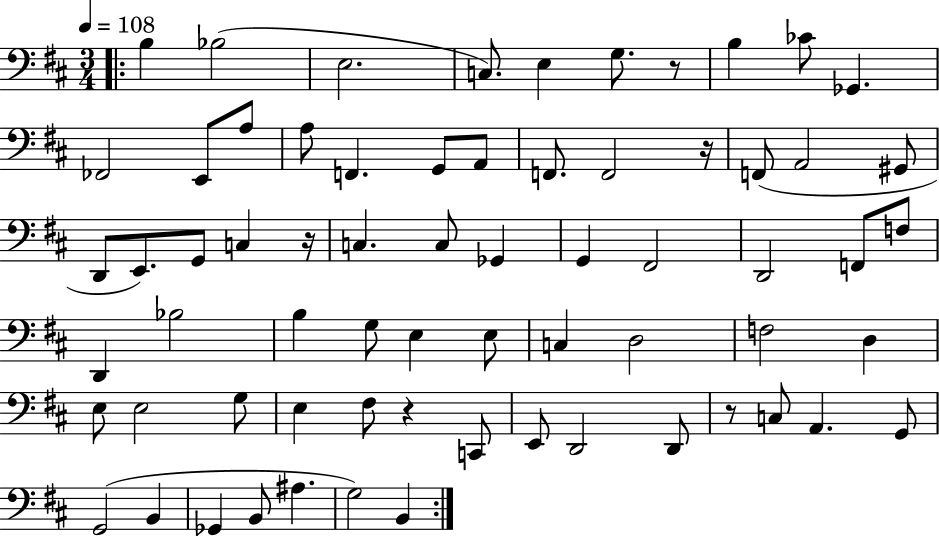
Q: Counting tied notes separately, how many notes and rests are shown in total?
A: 67